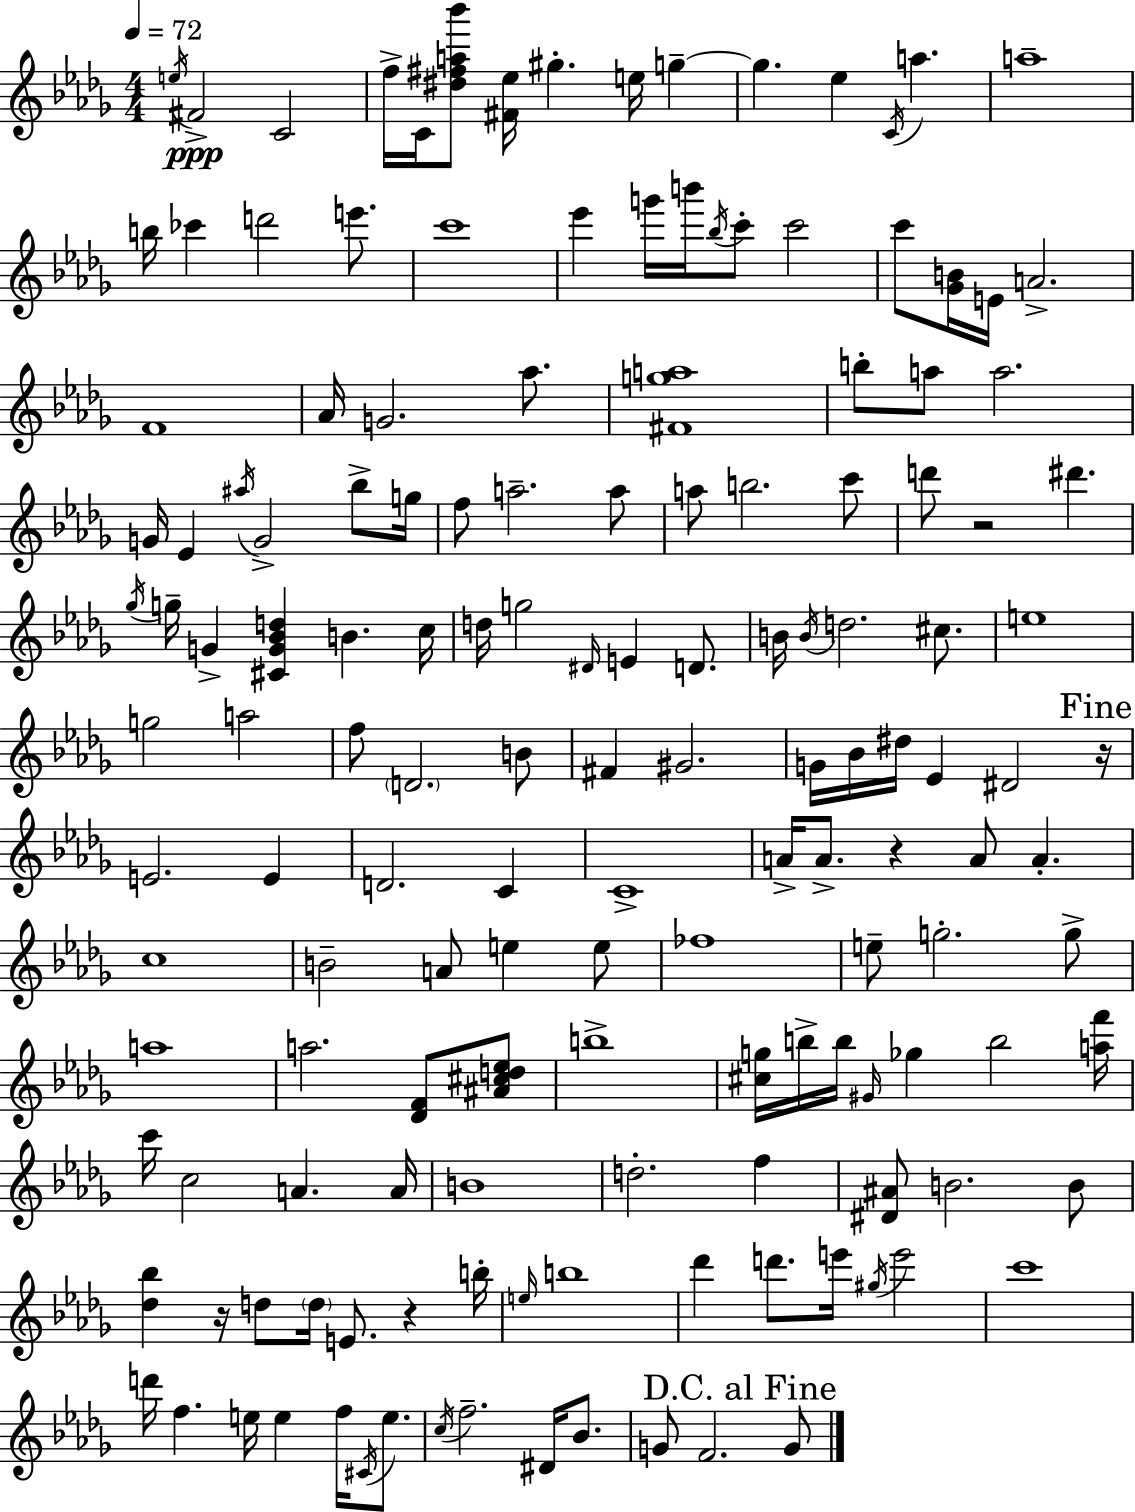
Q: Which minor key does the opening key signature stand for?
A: Bb minor